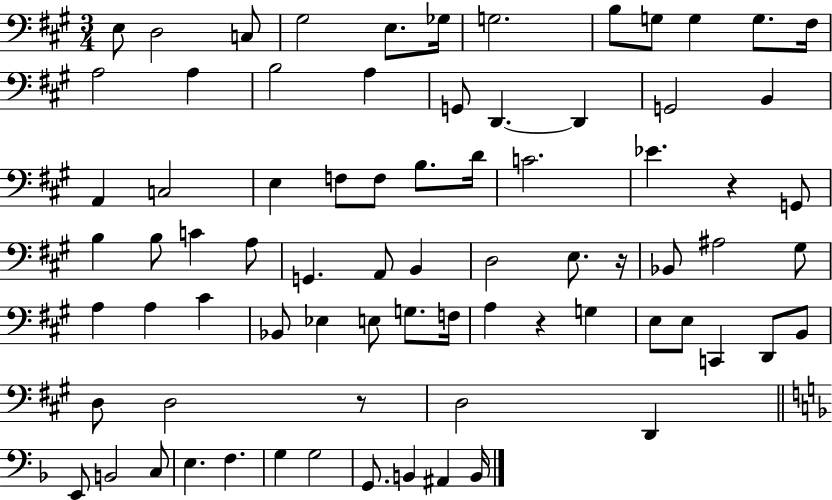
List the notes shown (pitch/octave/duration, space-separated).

E3/e D3/h C3/e G#3/h E3/e. Gb3/s G3/h. B3/e G3/e G3/q G3/e. F#3/s A3/h A3/q B3/h A3/q G2/e D2/q. D2/q G2/h B2/q A2/q C3/h E3/q F3/e F3/e B3/e. D4/s C4/h. Eb4/q. R/q G2/e B3/q B3/e C4/q A3/e G2/q. A2/e B2/q D3/h E3/e. R/s Bb2/e A#3/h G#3/e A3/q A3/q C#4/q Bb2/e Eb3/q E3/e G3/e. F3/s A3/q R/q G3/q E3/e E3/e C2/q D2/e B2/e D3/e D3/h R/e D3/h D2/q E2/e B2/h C3/e E3/q. F3/q. G3/q G3/h G2/e. B2/q A#2/q B2/s